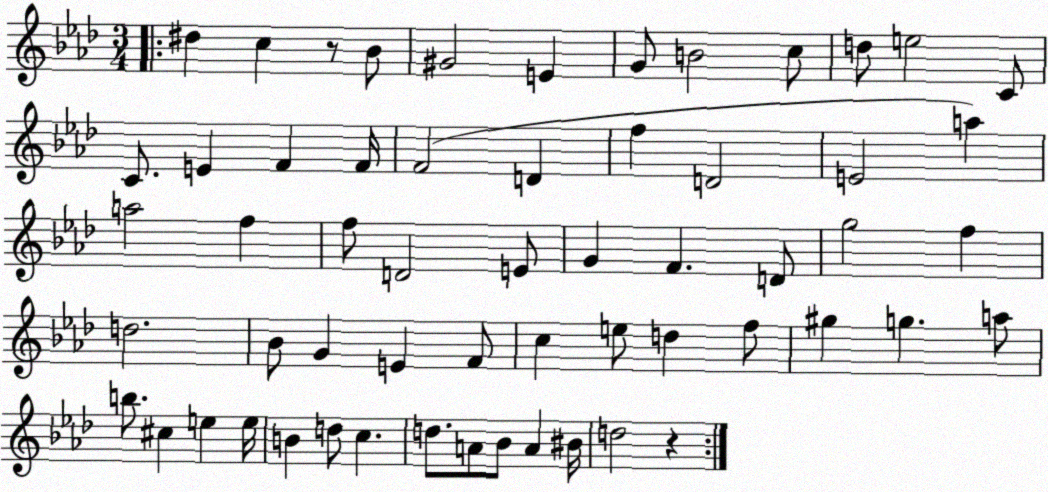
X:1
T:
M:3/4
L:1/8
K:Ab
|: ^d2 c2 z B | ^G4 =E2 | G =B4 c | =d =e4 C |
C3/2 =E2 F2 F/2 | (F4 =D2 | f2 =D4 | =E4 =a2) |
=a4 f2 | f =D4 =E | G2 F3 =D | g4 f2 |
=d6 | B G2 =E2 F | c2 =e =d2 f | ^g2 =g3 =a |
=b3/2 ^c2 =e2 =e/2 | =B2 =d c3 | =d3/2 =A B =A2 ^B/2 | =d4 z2 :|